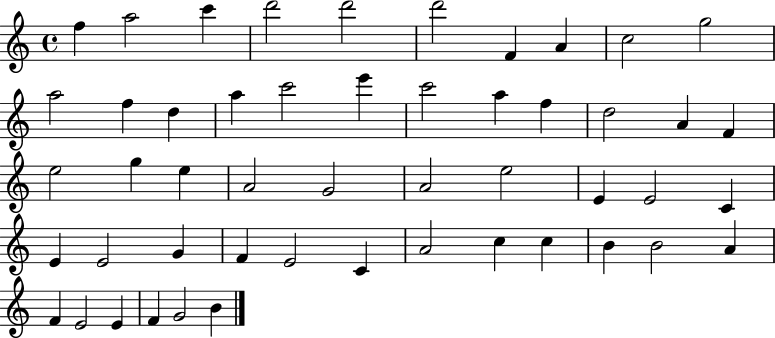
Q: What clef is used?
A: treble